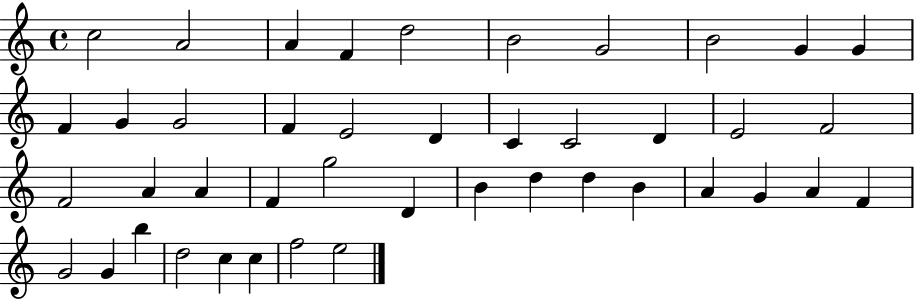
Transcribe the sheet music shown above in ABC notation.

X:1
T:
M:C
L:1/8
K:C
c4 A4 | A2 F2 d4 | B4 G4 | B4 G2 G2 |
F2 G2 G4 | F2 E4 D2 | C2 C4 D2 | E4 F4 |
F4 A2 A2 | F2 g4 D2 | B2 d2 d2 B2 | A2 G2 A2 F2 |
G4 G2 b2 | d4 c2 c2 | f4 e4 |]